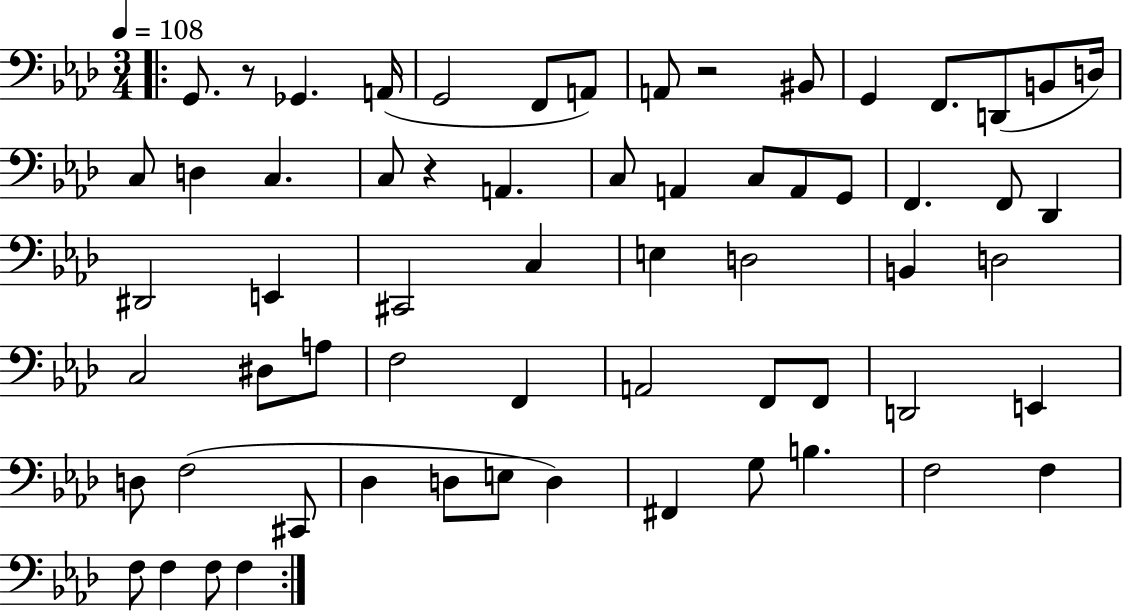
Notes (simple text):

G2/e. R/e Gb2/q. A2/s G2/h F2/e A2/e A2/e R/h B#2/e G2/q F2/e. D2/e B2/e D3/s C3/e D3/q C3/q. C3/e R/q A2/q. C3/e A2/q C3/e A2/e G2/e F2/q. F2/e Db2/q D#2/h E2/q C#2/h C3/q E3/q D3/h B2/q D3/h C3/h D#3/e A3/e F3/h F2/q A2/h F2/e F2/e D2/h E2/q D3/e F3/h C#2/e Db3/q D3/e E3/e D3/q F#2/q G3/e B3/q. F3/h F3/q F3/e F3/q F3/e F3/q